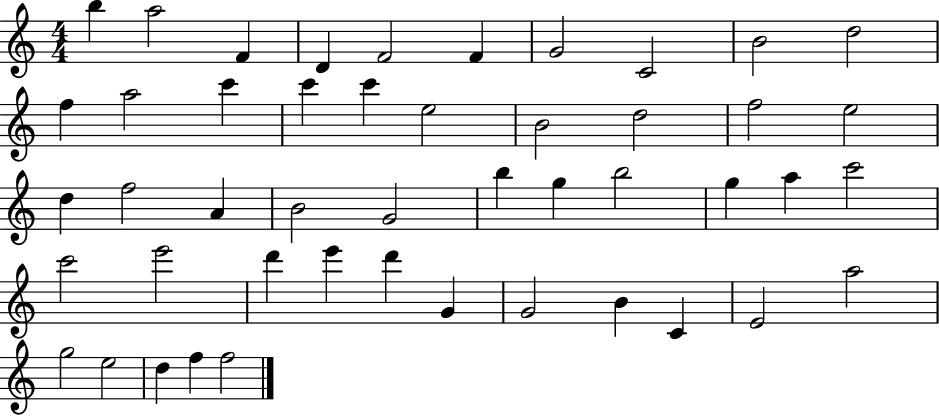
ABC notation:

X:1
T:
M:4/4
L:1/8
K:C
b2 a4 F2 | D2 F4 F2 | G4 C4 | B4 d4 |
f2 a4 c'2 | c'2 c'2 e4 | B4 d4 | f4 e4 |
d2 f4 A2 | B4 G4 | b2 g2 b4 | g2 a2 c'4 |
c'4 e'4 | d'2 e'2 d'2 G2 | G4 B2 C2 | E4 a4 |
g4 e4 | d2 f2 f4 |]